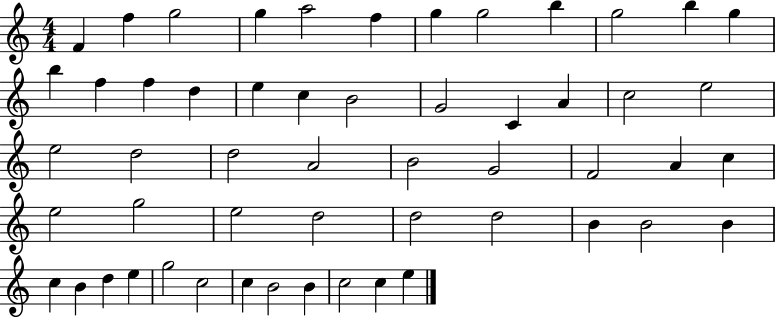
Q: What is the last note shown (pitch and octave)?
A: E5